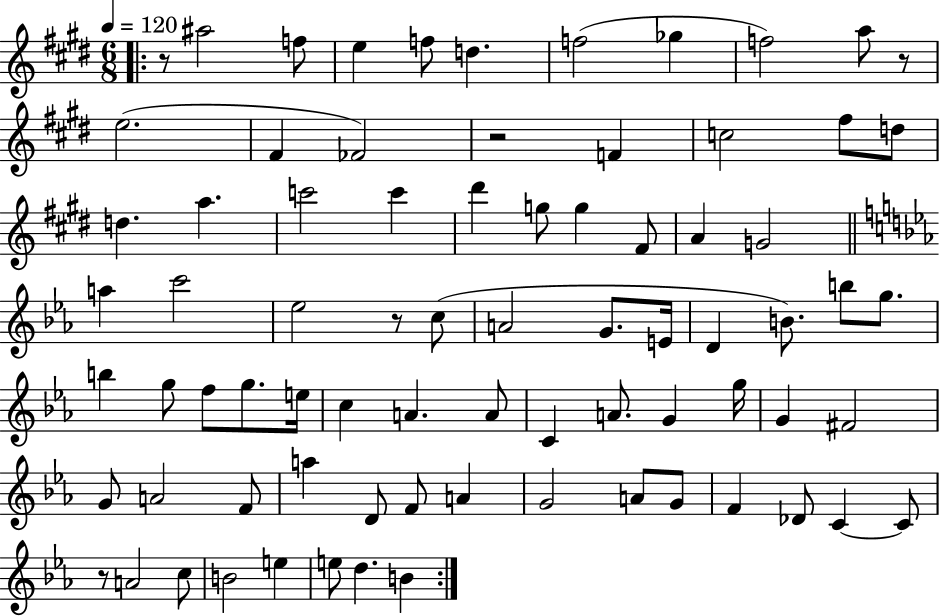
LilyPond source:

{
  \clef treble
  \numericTimeSignature
  \time 6/8
  \key e \major
  \tempo 4 = 120
  \repeat volta 2 { \bar ".|:" r8 ais''2 f''8 | e''4 f''8 d''4. | f''2( ges''4 | f''2) a''8 r8 | \break e''2.( | fis'4 fes'2) | r2 f'4 | c''2 fis''8 d''8 | \break d''4. a''4. | c'''2 c'''4 | dis'''4 g''8 g''4 fis'8 | a'4 g'2 | \break \bar "||" \break \key c \minor a''4 c'''2 | ees''2 r8 c''8( | a'2 g'8. e'16 | d'4 b'8.) b''8 g''8. | \break b''4 g''8 f''8 g''8. e''16 | c''4 a'4. a'8 | c'4 a'8. g'4 g''16 | g'4 fis'2 | \break g'8 a'2 f'8 | a''4 d'8 f'8 a'4 | g'2 a'8 g'8 | f'4 des'8 c'4~ c'8 | \break r8 a'2 c''8 | b'2 e''4 | e''8 d''4. b'4 | }
}